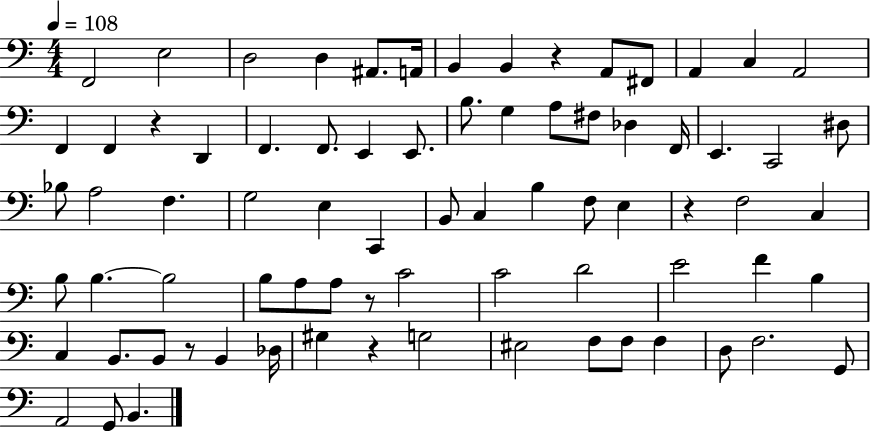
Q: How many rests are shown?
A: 6